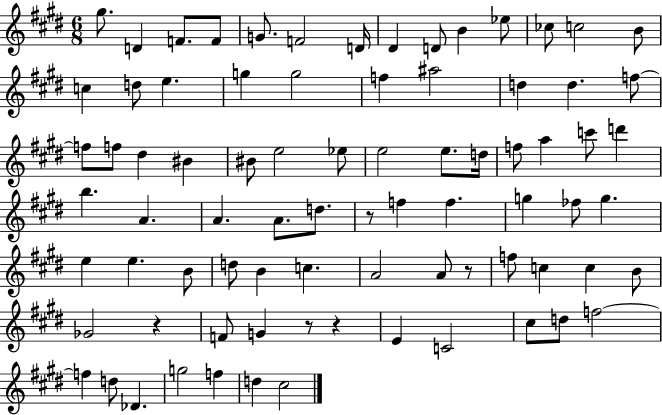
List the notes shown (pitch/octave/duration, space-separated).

G#5/e. D4/q F4/e. F4/e G4/e. F4/h D4/s D#4/q D4/e B4/q Eb5/e Cb5/e C5/h B4/e C5/q D5/e E5/q. G5/q G5/h F5/q A#5/h D5/q D5/q. F5/e F5/e F5/e D#5/q B#4/q B#4/e E5/h Eb5/e E5/h E5/e. D5/s F5/e A5/q C6/e D6/q B5/q. A4/q. A4/q. A4/e. D5/e. R/e F5/q F5/q. G5/q Fb5/e G5/q. E5/q E5/q. B4/e D5/e B4/q C5/q. A4/h A4/e R/e F5/e C5/q C5/q B4/e Gb4/h R/q F4/e G4/q R/e R/q E4/q C4/h C#5/e D5/e F5/h F5/q D5/e Db4/q. G5/h F5/q D5/q C#5/h